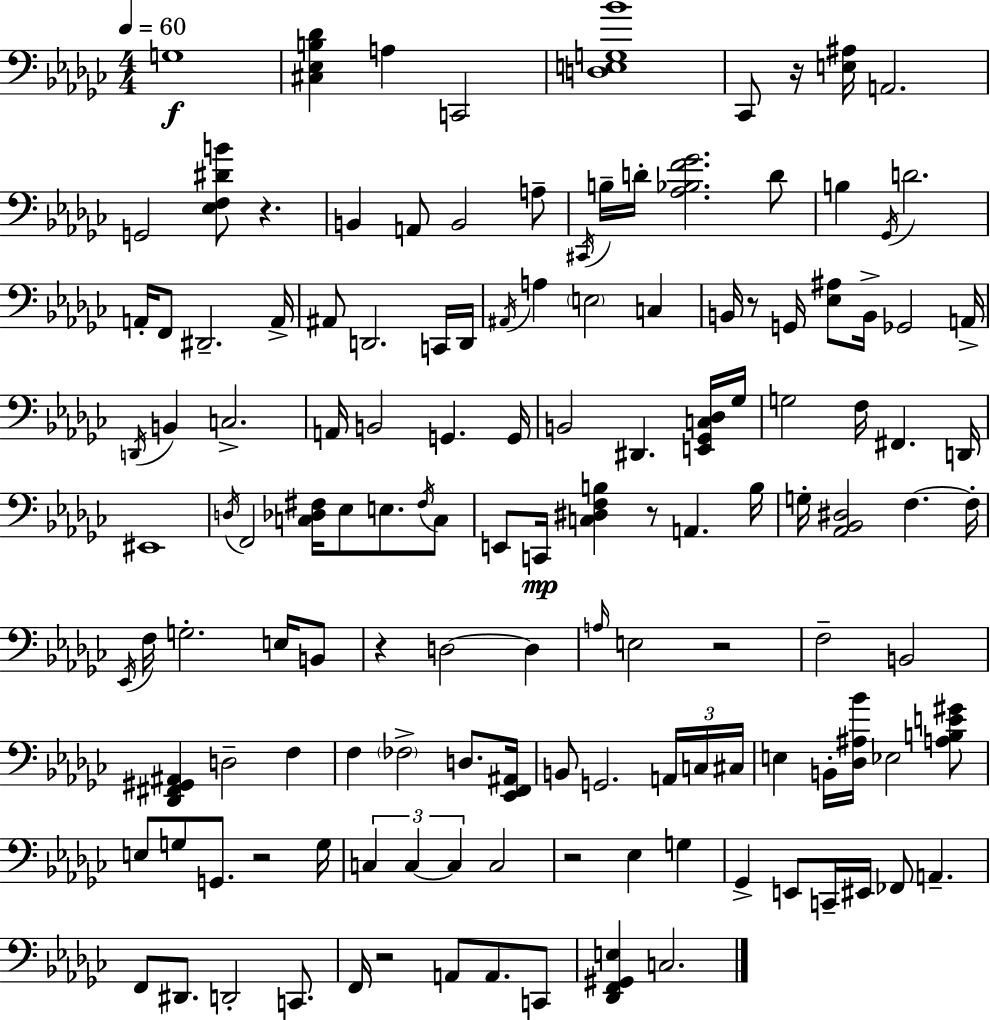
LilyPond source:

{
  \clef bass
  \numericTimeSignature
  \time 4/4
  \key ees \minor
  \tempo 4 = 60
  g1\f | <cis ees b des'>4 a4 c,2 | <d e g bes'>1 | ces,8 r16 <e ais>16 a,2. | \break g,2 <ees f dis' b'>8 r4. | b,4 a,8 b,2 a8-- | \acciaccatura { cis,16 } b16-- d'16-. <aes bes f' ges'>2. d'8 | b4 \acciaccatura { ges,16 } d'2. | \break a,16-. f,8 dis,2.-- a,16-> | ais,8 d,2. c,16 d,16 | \acciaccatura { ais,16 } a4 \parenthesize e2 c4 | b,16 r8 g,16 <ees ais>8 b,16-> ges,2 a,16-> | \break \acciaccatura { d,16 } b,4 c2.-> | a,16 b,2 g,4. g,16 | b,2 dis,4. <e, ges, c des>16 ges16 | g2 f16 fis,4. d,16 | \break eis,1 | \acciaccatura { d16 } f,2 <c des fis>16 ees8 e8. \acciaccatura { fis16 } c8 | e,8 c,16\mp <c dis f b>4 r8 a,4. b16 | g16-. <aes, bes, dis>2 f4.~ f16-. | \break \acciaccatura { ees,16 } f16 g2.-. e16 b,8 | r4 d2~ d4 | \grace { a16 } e2 r2 | f2-- b,2 | \break <des, fis, gis, ais,>4 d2-- f4 | f4 \parenthesize fes2-> d8. <ees, f, ais,>16 | b,8 g,2. \tuplet 3/2 { a,16 c16 cis16 } | e4 b,16-. <des ais bes'>16 ees2 <a b e' gis'>8 | \break e8 g8 g,8. r2 g16 | \tuplet 3/2 { c4 c4~ c4 } c2 | r2 ees4 g4 | ges,4-> e,8 c,16-- eis,16 fes,8 a,4.-- | \break f,8 dis,8. d,2-. c,8. | f,16 r2 a,8 a,8. c,8 | <des, f, gis, e>4 c2. | \bar "|."
}